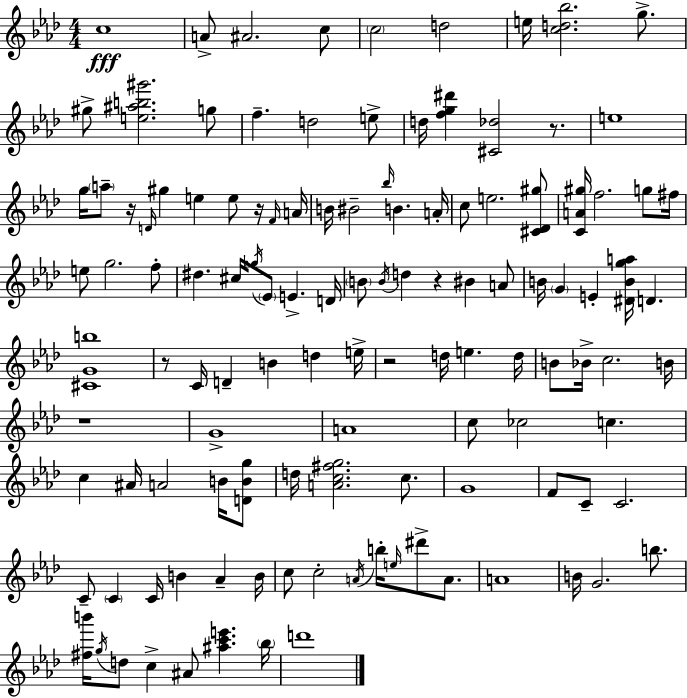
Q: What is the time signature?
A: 4/4